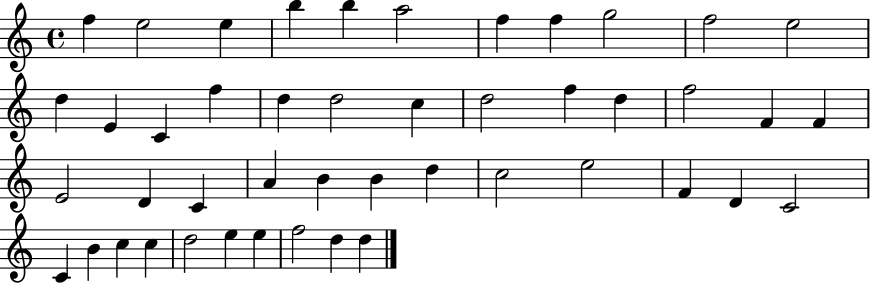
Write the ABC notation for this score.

X:1
T:
M:C
L:1/8
K:C
f2 e4 e2 | b2 b2 a4 | f2 f2 g4 | f4 e4 |
d2 E2 C2 f2 | d2 d4 c2 | d4 f2 d2 | f4 F2 F2 |
E4 D2 C2 | A2 B2 B2 d2 | c4 e4 | F2 D2 C4 |
C2 B2 c2 c2 | d4 e2 e2 | f4 d2 d2 |]